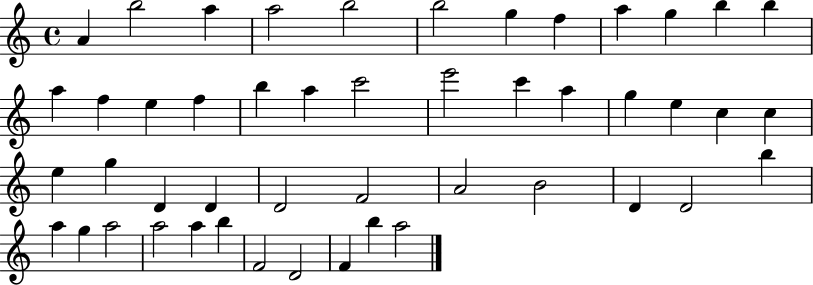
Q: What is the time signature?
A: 4/4